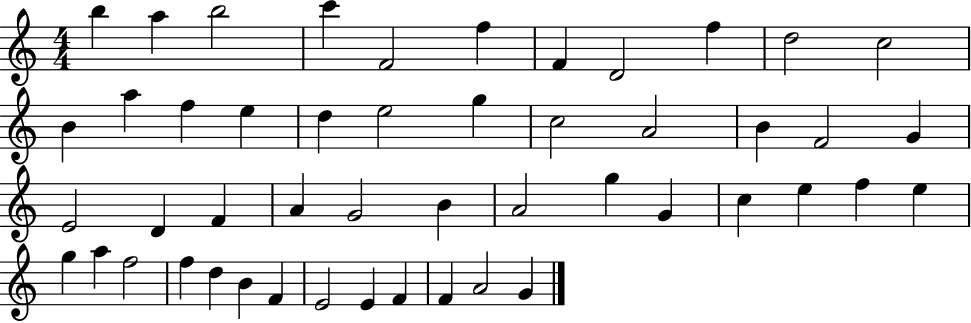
{
  \clef treble
  \numericTimeSignature
  \time 4/4
  \key c \major
  b''4 a''4 b''2 | c'''4 f'2 f''4 | f'4 d'2 f''4 | d''2 c''2 | \break b'4 a''4 f''4 e''4 | d''4 e''2 g''4 | c''2 a'2 | b'4 f'2 g'4 | \break e'2 d'4 f'4 | a'4 g'2 b'4 | a'2 g''4 g'4 | c''4 e''4 f''4 e''4 | \break g''4 a''4 f''2 | f''4 d''4 b'4 f'4 | e'2 e'4 f'4 | f'4 a'2 g'4 | \break \bar "|."
}